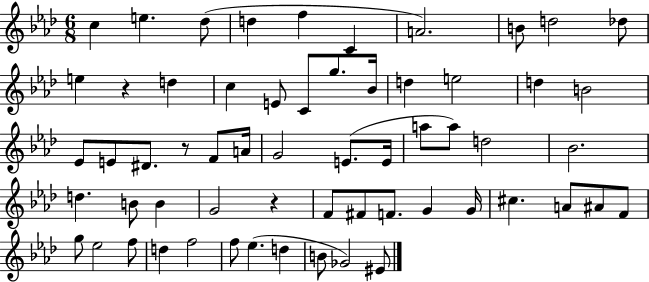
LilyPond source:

{
  \clef treble
  \numericTimeSignature
  \time 6/8
  \key aes \major
  c''4 e''4. des''8( | d''4 f''4 c'4 | a'2.) | b'8 d''2 des''8 | \break e''4 r4 d''4 | c''4 e'8 c'8 g''8. bes'16 | d''4 e''2 | d''4 b'2 | \break ees'8 e'8 dis'8. r8 f'8 a'16 | g'2 e'8.( e'16 | a''8 a''8) d''2 | bes'2. | \break d''4. b'8 b'4 | g'2 r4 | f'8 fis'8 f'8. g'4 g'16 | cis''4. a'8 ais'8 f'8 | \break g''8 ees''2 f''8 | d''4 f''2 | f''8 ees''4.( d''4 | b'8 ges'2) eis'8 | \break \bar "|."
}